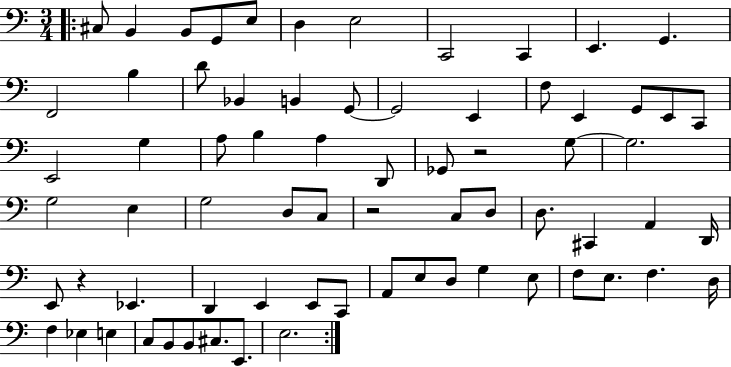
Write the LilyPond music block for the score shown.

{
  \clef bass
  \numericTimeSignature
  \time 3/4
  \key c \major
  \repeat volta 2 { \bar ".|:" cis8 b,4 b,8 g,8 e8 | d4 e2 | c,2 c,4 | e,4. g,4. | \break f,2 b4 | d'8 bes,4 b,4 g,8~ | g,2 e,4 | f8 e,4 g,8 e,8 c,8 | \break e,2 g4 | a8 b4 a4 d,8 | ges,8 r2 g8~ | g2. | \break g2 e4 | g2 d8 c8 | r2 c8 d8 | d8. cis,4 a,4 d,16 | \break e,8 r4 ees,4. | d,4 e,4 e,8 c,8 | a,8 e8 d8 g4 e8 | f8 e8. f4. d16 | \break f4 ees4 e4 | c8 b,8 b,8 cis8. e,8. | e2. | }
}